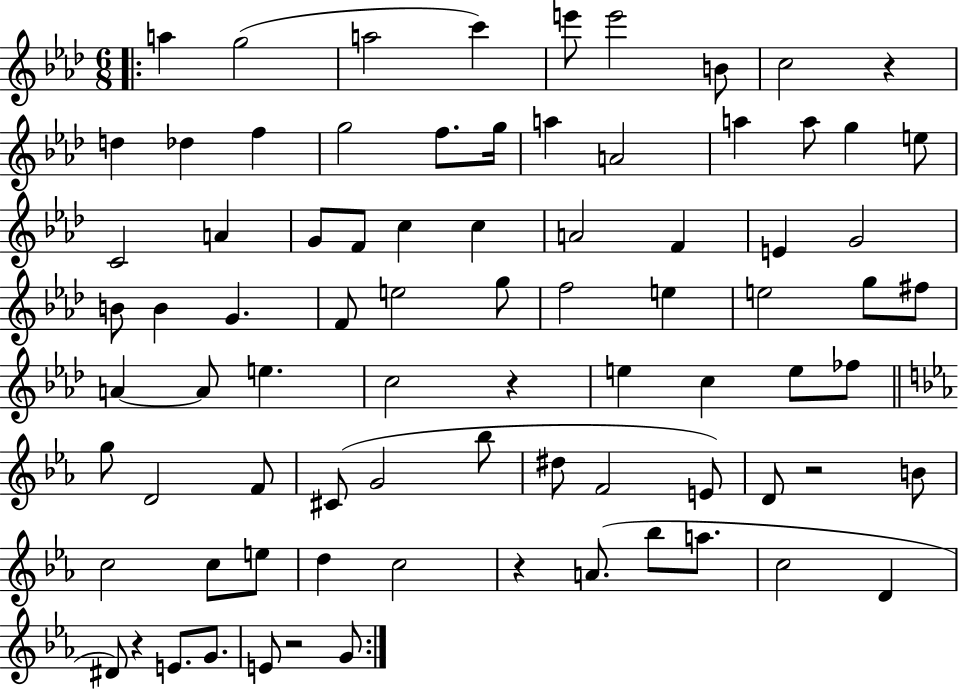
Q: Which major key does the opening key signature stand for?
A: Ab major